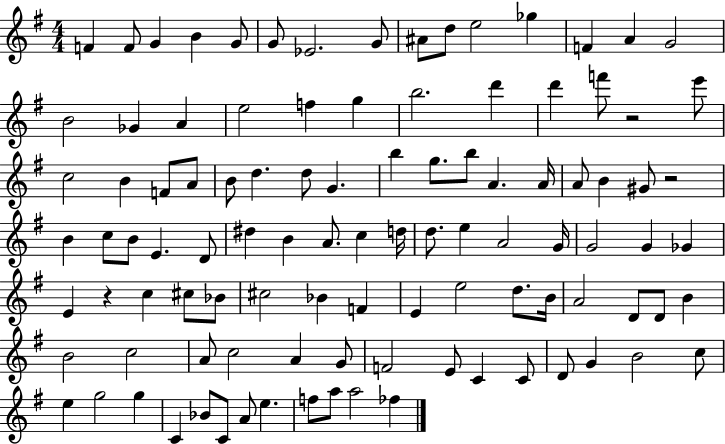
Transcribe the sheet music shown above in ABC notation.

X:1
T:
M:4/4
L:1/8
K:G
=F2 =F G2 B2 G | G _E6 G | ^A d e4 _g2 | =F2 A2 G4 |
B4 _G2 A2 | e4 =f2 g2 | b6 d'2 | d'2 =f' z4 e' |
c4 B2 =F A | B d3 d G3 | b2 g3/2 b A3 A/2 | A B2 ^G z4 |
B2 c B E3 D | ^d2 B2 A3/2 c2 =d/2 | d3/2 e2 A4 G/2 | G4 G2 _G2 |
E2 z2 c2 ^c _B | ^c4 _B2 =F2 | E2 e4 d3/2 B/2 | A4 D D B2 |
B4 c4 | A c4 A2 G | =F4 E C2 C | D G2 B4 c |
e2 g4 g2 | C2 _B C A e3 | =f a a4 _f2 |]